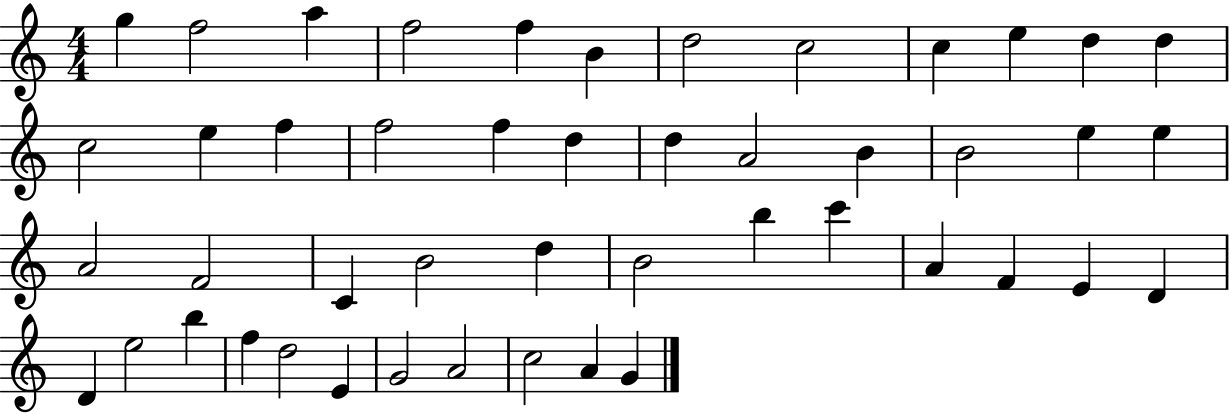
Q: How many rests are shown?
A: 0